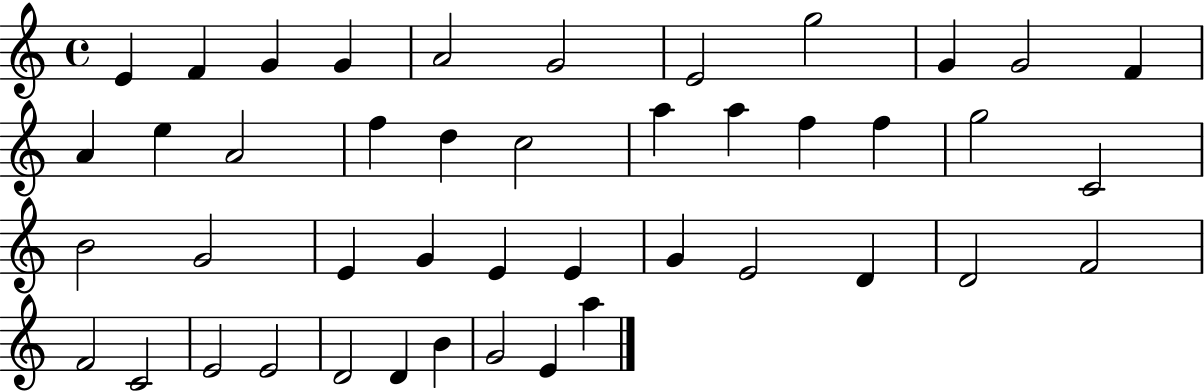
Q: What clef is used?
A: treble